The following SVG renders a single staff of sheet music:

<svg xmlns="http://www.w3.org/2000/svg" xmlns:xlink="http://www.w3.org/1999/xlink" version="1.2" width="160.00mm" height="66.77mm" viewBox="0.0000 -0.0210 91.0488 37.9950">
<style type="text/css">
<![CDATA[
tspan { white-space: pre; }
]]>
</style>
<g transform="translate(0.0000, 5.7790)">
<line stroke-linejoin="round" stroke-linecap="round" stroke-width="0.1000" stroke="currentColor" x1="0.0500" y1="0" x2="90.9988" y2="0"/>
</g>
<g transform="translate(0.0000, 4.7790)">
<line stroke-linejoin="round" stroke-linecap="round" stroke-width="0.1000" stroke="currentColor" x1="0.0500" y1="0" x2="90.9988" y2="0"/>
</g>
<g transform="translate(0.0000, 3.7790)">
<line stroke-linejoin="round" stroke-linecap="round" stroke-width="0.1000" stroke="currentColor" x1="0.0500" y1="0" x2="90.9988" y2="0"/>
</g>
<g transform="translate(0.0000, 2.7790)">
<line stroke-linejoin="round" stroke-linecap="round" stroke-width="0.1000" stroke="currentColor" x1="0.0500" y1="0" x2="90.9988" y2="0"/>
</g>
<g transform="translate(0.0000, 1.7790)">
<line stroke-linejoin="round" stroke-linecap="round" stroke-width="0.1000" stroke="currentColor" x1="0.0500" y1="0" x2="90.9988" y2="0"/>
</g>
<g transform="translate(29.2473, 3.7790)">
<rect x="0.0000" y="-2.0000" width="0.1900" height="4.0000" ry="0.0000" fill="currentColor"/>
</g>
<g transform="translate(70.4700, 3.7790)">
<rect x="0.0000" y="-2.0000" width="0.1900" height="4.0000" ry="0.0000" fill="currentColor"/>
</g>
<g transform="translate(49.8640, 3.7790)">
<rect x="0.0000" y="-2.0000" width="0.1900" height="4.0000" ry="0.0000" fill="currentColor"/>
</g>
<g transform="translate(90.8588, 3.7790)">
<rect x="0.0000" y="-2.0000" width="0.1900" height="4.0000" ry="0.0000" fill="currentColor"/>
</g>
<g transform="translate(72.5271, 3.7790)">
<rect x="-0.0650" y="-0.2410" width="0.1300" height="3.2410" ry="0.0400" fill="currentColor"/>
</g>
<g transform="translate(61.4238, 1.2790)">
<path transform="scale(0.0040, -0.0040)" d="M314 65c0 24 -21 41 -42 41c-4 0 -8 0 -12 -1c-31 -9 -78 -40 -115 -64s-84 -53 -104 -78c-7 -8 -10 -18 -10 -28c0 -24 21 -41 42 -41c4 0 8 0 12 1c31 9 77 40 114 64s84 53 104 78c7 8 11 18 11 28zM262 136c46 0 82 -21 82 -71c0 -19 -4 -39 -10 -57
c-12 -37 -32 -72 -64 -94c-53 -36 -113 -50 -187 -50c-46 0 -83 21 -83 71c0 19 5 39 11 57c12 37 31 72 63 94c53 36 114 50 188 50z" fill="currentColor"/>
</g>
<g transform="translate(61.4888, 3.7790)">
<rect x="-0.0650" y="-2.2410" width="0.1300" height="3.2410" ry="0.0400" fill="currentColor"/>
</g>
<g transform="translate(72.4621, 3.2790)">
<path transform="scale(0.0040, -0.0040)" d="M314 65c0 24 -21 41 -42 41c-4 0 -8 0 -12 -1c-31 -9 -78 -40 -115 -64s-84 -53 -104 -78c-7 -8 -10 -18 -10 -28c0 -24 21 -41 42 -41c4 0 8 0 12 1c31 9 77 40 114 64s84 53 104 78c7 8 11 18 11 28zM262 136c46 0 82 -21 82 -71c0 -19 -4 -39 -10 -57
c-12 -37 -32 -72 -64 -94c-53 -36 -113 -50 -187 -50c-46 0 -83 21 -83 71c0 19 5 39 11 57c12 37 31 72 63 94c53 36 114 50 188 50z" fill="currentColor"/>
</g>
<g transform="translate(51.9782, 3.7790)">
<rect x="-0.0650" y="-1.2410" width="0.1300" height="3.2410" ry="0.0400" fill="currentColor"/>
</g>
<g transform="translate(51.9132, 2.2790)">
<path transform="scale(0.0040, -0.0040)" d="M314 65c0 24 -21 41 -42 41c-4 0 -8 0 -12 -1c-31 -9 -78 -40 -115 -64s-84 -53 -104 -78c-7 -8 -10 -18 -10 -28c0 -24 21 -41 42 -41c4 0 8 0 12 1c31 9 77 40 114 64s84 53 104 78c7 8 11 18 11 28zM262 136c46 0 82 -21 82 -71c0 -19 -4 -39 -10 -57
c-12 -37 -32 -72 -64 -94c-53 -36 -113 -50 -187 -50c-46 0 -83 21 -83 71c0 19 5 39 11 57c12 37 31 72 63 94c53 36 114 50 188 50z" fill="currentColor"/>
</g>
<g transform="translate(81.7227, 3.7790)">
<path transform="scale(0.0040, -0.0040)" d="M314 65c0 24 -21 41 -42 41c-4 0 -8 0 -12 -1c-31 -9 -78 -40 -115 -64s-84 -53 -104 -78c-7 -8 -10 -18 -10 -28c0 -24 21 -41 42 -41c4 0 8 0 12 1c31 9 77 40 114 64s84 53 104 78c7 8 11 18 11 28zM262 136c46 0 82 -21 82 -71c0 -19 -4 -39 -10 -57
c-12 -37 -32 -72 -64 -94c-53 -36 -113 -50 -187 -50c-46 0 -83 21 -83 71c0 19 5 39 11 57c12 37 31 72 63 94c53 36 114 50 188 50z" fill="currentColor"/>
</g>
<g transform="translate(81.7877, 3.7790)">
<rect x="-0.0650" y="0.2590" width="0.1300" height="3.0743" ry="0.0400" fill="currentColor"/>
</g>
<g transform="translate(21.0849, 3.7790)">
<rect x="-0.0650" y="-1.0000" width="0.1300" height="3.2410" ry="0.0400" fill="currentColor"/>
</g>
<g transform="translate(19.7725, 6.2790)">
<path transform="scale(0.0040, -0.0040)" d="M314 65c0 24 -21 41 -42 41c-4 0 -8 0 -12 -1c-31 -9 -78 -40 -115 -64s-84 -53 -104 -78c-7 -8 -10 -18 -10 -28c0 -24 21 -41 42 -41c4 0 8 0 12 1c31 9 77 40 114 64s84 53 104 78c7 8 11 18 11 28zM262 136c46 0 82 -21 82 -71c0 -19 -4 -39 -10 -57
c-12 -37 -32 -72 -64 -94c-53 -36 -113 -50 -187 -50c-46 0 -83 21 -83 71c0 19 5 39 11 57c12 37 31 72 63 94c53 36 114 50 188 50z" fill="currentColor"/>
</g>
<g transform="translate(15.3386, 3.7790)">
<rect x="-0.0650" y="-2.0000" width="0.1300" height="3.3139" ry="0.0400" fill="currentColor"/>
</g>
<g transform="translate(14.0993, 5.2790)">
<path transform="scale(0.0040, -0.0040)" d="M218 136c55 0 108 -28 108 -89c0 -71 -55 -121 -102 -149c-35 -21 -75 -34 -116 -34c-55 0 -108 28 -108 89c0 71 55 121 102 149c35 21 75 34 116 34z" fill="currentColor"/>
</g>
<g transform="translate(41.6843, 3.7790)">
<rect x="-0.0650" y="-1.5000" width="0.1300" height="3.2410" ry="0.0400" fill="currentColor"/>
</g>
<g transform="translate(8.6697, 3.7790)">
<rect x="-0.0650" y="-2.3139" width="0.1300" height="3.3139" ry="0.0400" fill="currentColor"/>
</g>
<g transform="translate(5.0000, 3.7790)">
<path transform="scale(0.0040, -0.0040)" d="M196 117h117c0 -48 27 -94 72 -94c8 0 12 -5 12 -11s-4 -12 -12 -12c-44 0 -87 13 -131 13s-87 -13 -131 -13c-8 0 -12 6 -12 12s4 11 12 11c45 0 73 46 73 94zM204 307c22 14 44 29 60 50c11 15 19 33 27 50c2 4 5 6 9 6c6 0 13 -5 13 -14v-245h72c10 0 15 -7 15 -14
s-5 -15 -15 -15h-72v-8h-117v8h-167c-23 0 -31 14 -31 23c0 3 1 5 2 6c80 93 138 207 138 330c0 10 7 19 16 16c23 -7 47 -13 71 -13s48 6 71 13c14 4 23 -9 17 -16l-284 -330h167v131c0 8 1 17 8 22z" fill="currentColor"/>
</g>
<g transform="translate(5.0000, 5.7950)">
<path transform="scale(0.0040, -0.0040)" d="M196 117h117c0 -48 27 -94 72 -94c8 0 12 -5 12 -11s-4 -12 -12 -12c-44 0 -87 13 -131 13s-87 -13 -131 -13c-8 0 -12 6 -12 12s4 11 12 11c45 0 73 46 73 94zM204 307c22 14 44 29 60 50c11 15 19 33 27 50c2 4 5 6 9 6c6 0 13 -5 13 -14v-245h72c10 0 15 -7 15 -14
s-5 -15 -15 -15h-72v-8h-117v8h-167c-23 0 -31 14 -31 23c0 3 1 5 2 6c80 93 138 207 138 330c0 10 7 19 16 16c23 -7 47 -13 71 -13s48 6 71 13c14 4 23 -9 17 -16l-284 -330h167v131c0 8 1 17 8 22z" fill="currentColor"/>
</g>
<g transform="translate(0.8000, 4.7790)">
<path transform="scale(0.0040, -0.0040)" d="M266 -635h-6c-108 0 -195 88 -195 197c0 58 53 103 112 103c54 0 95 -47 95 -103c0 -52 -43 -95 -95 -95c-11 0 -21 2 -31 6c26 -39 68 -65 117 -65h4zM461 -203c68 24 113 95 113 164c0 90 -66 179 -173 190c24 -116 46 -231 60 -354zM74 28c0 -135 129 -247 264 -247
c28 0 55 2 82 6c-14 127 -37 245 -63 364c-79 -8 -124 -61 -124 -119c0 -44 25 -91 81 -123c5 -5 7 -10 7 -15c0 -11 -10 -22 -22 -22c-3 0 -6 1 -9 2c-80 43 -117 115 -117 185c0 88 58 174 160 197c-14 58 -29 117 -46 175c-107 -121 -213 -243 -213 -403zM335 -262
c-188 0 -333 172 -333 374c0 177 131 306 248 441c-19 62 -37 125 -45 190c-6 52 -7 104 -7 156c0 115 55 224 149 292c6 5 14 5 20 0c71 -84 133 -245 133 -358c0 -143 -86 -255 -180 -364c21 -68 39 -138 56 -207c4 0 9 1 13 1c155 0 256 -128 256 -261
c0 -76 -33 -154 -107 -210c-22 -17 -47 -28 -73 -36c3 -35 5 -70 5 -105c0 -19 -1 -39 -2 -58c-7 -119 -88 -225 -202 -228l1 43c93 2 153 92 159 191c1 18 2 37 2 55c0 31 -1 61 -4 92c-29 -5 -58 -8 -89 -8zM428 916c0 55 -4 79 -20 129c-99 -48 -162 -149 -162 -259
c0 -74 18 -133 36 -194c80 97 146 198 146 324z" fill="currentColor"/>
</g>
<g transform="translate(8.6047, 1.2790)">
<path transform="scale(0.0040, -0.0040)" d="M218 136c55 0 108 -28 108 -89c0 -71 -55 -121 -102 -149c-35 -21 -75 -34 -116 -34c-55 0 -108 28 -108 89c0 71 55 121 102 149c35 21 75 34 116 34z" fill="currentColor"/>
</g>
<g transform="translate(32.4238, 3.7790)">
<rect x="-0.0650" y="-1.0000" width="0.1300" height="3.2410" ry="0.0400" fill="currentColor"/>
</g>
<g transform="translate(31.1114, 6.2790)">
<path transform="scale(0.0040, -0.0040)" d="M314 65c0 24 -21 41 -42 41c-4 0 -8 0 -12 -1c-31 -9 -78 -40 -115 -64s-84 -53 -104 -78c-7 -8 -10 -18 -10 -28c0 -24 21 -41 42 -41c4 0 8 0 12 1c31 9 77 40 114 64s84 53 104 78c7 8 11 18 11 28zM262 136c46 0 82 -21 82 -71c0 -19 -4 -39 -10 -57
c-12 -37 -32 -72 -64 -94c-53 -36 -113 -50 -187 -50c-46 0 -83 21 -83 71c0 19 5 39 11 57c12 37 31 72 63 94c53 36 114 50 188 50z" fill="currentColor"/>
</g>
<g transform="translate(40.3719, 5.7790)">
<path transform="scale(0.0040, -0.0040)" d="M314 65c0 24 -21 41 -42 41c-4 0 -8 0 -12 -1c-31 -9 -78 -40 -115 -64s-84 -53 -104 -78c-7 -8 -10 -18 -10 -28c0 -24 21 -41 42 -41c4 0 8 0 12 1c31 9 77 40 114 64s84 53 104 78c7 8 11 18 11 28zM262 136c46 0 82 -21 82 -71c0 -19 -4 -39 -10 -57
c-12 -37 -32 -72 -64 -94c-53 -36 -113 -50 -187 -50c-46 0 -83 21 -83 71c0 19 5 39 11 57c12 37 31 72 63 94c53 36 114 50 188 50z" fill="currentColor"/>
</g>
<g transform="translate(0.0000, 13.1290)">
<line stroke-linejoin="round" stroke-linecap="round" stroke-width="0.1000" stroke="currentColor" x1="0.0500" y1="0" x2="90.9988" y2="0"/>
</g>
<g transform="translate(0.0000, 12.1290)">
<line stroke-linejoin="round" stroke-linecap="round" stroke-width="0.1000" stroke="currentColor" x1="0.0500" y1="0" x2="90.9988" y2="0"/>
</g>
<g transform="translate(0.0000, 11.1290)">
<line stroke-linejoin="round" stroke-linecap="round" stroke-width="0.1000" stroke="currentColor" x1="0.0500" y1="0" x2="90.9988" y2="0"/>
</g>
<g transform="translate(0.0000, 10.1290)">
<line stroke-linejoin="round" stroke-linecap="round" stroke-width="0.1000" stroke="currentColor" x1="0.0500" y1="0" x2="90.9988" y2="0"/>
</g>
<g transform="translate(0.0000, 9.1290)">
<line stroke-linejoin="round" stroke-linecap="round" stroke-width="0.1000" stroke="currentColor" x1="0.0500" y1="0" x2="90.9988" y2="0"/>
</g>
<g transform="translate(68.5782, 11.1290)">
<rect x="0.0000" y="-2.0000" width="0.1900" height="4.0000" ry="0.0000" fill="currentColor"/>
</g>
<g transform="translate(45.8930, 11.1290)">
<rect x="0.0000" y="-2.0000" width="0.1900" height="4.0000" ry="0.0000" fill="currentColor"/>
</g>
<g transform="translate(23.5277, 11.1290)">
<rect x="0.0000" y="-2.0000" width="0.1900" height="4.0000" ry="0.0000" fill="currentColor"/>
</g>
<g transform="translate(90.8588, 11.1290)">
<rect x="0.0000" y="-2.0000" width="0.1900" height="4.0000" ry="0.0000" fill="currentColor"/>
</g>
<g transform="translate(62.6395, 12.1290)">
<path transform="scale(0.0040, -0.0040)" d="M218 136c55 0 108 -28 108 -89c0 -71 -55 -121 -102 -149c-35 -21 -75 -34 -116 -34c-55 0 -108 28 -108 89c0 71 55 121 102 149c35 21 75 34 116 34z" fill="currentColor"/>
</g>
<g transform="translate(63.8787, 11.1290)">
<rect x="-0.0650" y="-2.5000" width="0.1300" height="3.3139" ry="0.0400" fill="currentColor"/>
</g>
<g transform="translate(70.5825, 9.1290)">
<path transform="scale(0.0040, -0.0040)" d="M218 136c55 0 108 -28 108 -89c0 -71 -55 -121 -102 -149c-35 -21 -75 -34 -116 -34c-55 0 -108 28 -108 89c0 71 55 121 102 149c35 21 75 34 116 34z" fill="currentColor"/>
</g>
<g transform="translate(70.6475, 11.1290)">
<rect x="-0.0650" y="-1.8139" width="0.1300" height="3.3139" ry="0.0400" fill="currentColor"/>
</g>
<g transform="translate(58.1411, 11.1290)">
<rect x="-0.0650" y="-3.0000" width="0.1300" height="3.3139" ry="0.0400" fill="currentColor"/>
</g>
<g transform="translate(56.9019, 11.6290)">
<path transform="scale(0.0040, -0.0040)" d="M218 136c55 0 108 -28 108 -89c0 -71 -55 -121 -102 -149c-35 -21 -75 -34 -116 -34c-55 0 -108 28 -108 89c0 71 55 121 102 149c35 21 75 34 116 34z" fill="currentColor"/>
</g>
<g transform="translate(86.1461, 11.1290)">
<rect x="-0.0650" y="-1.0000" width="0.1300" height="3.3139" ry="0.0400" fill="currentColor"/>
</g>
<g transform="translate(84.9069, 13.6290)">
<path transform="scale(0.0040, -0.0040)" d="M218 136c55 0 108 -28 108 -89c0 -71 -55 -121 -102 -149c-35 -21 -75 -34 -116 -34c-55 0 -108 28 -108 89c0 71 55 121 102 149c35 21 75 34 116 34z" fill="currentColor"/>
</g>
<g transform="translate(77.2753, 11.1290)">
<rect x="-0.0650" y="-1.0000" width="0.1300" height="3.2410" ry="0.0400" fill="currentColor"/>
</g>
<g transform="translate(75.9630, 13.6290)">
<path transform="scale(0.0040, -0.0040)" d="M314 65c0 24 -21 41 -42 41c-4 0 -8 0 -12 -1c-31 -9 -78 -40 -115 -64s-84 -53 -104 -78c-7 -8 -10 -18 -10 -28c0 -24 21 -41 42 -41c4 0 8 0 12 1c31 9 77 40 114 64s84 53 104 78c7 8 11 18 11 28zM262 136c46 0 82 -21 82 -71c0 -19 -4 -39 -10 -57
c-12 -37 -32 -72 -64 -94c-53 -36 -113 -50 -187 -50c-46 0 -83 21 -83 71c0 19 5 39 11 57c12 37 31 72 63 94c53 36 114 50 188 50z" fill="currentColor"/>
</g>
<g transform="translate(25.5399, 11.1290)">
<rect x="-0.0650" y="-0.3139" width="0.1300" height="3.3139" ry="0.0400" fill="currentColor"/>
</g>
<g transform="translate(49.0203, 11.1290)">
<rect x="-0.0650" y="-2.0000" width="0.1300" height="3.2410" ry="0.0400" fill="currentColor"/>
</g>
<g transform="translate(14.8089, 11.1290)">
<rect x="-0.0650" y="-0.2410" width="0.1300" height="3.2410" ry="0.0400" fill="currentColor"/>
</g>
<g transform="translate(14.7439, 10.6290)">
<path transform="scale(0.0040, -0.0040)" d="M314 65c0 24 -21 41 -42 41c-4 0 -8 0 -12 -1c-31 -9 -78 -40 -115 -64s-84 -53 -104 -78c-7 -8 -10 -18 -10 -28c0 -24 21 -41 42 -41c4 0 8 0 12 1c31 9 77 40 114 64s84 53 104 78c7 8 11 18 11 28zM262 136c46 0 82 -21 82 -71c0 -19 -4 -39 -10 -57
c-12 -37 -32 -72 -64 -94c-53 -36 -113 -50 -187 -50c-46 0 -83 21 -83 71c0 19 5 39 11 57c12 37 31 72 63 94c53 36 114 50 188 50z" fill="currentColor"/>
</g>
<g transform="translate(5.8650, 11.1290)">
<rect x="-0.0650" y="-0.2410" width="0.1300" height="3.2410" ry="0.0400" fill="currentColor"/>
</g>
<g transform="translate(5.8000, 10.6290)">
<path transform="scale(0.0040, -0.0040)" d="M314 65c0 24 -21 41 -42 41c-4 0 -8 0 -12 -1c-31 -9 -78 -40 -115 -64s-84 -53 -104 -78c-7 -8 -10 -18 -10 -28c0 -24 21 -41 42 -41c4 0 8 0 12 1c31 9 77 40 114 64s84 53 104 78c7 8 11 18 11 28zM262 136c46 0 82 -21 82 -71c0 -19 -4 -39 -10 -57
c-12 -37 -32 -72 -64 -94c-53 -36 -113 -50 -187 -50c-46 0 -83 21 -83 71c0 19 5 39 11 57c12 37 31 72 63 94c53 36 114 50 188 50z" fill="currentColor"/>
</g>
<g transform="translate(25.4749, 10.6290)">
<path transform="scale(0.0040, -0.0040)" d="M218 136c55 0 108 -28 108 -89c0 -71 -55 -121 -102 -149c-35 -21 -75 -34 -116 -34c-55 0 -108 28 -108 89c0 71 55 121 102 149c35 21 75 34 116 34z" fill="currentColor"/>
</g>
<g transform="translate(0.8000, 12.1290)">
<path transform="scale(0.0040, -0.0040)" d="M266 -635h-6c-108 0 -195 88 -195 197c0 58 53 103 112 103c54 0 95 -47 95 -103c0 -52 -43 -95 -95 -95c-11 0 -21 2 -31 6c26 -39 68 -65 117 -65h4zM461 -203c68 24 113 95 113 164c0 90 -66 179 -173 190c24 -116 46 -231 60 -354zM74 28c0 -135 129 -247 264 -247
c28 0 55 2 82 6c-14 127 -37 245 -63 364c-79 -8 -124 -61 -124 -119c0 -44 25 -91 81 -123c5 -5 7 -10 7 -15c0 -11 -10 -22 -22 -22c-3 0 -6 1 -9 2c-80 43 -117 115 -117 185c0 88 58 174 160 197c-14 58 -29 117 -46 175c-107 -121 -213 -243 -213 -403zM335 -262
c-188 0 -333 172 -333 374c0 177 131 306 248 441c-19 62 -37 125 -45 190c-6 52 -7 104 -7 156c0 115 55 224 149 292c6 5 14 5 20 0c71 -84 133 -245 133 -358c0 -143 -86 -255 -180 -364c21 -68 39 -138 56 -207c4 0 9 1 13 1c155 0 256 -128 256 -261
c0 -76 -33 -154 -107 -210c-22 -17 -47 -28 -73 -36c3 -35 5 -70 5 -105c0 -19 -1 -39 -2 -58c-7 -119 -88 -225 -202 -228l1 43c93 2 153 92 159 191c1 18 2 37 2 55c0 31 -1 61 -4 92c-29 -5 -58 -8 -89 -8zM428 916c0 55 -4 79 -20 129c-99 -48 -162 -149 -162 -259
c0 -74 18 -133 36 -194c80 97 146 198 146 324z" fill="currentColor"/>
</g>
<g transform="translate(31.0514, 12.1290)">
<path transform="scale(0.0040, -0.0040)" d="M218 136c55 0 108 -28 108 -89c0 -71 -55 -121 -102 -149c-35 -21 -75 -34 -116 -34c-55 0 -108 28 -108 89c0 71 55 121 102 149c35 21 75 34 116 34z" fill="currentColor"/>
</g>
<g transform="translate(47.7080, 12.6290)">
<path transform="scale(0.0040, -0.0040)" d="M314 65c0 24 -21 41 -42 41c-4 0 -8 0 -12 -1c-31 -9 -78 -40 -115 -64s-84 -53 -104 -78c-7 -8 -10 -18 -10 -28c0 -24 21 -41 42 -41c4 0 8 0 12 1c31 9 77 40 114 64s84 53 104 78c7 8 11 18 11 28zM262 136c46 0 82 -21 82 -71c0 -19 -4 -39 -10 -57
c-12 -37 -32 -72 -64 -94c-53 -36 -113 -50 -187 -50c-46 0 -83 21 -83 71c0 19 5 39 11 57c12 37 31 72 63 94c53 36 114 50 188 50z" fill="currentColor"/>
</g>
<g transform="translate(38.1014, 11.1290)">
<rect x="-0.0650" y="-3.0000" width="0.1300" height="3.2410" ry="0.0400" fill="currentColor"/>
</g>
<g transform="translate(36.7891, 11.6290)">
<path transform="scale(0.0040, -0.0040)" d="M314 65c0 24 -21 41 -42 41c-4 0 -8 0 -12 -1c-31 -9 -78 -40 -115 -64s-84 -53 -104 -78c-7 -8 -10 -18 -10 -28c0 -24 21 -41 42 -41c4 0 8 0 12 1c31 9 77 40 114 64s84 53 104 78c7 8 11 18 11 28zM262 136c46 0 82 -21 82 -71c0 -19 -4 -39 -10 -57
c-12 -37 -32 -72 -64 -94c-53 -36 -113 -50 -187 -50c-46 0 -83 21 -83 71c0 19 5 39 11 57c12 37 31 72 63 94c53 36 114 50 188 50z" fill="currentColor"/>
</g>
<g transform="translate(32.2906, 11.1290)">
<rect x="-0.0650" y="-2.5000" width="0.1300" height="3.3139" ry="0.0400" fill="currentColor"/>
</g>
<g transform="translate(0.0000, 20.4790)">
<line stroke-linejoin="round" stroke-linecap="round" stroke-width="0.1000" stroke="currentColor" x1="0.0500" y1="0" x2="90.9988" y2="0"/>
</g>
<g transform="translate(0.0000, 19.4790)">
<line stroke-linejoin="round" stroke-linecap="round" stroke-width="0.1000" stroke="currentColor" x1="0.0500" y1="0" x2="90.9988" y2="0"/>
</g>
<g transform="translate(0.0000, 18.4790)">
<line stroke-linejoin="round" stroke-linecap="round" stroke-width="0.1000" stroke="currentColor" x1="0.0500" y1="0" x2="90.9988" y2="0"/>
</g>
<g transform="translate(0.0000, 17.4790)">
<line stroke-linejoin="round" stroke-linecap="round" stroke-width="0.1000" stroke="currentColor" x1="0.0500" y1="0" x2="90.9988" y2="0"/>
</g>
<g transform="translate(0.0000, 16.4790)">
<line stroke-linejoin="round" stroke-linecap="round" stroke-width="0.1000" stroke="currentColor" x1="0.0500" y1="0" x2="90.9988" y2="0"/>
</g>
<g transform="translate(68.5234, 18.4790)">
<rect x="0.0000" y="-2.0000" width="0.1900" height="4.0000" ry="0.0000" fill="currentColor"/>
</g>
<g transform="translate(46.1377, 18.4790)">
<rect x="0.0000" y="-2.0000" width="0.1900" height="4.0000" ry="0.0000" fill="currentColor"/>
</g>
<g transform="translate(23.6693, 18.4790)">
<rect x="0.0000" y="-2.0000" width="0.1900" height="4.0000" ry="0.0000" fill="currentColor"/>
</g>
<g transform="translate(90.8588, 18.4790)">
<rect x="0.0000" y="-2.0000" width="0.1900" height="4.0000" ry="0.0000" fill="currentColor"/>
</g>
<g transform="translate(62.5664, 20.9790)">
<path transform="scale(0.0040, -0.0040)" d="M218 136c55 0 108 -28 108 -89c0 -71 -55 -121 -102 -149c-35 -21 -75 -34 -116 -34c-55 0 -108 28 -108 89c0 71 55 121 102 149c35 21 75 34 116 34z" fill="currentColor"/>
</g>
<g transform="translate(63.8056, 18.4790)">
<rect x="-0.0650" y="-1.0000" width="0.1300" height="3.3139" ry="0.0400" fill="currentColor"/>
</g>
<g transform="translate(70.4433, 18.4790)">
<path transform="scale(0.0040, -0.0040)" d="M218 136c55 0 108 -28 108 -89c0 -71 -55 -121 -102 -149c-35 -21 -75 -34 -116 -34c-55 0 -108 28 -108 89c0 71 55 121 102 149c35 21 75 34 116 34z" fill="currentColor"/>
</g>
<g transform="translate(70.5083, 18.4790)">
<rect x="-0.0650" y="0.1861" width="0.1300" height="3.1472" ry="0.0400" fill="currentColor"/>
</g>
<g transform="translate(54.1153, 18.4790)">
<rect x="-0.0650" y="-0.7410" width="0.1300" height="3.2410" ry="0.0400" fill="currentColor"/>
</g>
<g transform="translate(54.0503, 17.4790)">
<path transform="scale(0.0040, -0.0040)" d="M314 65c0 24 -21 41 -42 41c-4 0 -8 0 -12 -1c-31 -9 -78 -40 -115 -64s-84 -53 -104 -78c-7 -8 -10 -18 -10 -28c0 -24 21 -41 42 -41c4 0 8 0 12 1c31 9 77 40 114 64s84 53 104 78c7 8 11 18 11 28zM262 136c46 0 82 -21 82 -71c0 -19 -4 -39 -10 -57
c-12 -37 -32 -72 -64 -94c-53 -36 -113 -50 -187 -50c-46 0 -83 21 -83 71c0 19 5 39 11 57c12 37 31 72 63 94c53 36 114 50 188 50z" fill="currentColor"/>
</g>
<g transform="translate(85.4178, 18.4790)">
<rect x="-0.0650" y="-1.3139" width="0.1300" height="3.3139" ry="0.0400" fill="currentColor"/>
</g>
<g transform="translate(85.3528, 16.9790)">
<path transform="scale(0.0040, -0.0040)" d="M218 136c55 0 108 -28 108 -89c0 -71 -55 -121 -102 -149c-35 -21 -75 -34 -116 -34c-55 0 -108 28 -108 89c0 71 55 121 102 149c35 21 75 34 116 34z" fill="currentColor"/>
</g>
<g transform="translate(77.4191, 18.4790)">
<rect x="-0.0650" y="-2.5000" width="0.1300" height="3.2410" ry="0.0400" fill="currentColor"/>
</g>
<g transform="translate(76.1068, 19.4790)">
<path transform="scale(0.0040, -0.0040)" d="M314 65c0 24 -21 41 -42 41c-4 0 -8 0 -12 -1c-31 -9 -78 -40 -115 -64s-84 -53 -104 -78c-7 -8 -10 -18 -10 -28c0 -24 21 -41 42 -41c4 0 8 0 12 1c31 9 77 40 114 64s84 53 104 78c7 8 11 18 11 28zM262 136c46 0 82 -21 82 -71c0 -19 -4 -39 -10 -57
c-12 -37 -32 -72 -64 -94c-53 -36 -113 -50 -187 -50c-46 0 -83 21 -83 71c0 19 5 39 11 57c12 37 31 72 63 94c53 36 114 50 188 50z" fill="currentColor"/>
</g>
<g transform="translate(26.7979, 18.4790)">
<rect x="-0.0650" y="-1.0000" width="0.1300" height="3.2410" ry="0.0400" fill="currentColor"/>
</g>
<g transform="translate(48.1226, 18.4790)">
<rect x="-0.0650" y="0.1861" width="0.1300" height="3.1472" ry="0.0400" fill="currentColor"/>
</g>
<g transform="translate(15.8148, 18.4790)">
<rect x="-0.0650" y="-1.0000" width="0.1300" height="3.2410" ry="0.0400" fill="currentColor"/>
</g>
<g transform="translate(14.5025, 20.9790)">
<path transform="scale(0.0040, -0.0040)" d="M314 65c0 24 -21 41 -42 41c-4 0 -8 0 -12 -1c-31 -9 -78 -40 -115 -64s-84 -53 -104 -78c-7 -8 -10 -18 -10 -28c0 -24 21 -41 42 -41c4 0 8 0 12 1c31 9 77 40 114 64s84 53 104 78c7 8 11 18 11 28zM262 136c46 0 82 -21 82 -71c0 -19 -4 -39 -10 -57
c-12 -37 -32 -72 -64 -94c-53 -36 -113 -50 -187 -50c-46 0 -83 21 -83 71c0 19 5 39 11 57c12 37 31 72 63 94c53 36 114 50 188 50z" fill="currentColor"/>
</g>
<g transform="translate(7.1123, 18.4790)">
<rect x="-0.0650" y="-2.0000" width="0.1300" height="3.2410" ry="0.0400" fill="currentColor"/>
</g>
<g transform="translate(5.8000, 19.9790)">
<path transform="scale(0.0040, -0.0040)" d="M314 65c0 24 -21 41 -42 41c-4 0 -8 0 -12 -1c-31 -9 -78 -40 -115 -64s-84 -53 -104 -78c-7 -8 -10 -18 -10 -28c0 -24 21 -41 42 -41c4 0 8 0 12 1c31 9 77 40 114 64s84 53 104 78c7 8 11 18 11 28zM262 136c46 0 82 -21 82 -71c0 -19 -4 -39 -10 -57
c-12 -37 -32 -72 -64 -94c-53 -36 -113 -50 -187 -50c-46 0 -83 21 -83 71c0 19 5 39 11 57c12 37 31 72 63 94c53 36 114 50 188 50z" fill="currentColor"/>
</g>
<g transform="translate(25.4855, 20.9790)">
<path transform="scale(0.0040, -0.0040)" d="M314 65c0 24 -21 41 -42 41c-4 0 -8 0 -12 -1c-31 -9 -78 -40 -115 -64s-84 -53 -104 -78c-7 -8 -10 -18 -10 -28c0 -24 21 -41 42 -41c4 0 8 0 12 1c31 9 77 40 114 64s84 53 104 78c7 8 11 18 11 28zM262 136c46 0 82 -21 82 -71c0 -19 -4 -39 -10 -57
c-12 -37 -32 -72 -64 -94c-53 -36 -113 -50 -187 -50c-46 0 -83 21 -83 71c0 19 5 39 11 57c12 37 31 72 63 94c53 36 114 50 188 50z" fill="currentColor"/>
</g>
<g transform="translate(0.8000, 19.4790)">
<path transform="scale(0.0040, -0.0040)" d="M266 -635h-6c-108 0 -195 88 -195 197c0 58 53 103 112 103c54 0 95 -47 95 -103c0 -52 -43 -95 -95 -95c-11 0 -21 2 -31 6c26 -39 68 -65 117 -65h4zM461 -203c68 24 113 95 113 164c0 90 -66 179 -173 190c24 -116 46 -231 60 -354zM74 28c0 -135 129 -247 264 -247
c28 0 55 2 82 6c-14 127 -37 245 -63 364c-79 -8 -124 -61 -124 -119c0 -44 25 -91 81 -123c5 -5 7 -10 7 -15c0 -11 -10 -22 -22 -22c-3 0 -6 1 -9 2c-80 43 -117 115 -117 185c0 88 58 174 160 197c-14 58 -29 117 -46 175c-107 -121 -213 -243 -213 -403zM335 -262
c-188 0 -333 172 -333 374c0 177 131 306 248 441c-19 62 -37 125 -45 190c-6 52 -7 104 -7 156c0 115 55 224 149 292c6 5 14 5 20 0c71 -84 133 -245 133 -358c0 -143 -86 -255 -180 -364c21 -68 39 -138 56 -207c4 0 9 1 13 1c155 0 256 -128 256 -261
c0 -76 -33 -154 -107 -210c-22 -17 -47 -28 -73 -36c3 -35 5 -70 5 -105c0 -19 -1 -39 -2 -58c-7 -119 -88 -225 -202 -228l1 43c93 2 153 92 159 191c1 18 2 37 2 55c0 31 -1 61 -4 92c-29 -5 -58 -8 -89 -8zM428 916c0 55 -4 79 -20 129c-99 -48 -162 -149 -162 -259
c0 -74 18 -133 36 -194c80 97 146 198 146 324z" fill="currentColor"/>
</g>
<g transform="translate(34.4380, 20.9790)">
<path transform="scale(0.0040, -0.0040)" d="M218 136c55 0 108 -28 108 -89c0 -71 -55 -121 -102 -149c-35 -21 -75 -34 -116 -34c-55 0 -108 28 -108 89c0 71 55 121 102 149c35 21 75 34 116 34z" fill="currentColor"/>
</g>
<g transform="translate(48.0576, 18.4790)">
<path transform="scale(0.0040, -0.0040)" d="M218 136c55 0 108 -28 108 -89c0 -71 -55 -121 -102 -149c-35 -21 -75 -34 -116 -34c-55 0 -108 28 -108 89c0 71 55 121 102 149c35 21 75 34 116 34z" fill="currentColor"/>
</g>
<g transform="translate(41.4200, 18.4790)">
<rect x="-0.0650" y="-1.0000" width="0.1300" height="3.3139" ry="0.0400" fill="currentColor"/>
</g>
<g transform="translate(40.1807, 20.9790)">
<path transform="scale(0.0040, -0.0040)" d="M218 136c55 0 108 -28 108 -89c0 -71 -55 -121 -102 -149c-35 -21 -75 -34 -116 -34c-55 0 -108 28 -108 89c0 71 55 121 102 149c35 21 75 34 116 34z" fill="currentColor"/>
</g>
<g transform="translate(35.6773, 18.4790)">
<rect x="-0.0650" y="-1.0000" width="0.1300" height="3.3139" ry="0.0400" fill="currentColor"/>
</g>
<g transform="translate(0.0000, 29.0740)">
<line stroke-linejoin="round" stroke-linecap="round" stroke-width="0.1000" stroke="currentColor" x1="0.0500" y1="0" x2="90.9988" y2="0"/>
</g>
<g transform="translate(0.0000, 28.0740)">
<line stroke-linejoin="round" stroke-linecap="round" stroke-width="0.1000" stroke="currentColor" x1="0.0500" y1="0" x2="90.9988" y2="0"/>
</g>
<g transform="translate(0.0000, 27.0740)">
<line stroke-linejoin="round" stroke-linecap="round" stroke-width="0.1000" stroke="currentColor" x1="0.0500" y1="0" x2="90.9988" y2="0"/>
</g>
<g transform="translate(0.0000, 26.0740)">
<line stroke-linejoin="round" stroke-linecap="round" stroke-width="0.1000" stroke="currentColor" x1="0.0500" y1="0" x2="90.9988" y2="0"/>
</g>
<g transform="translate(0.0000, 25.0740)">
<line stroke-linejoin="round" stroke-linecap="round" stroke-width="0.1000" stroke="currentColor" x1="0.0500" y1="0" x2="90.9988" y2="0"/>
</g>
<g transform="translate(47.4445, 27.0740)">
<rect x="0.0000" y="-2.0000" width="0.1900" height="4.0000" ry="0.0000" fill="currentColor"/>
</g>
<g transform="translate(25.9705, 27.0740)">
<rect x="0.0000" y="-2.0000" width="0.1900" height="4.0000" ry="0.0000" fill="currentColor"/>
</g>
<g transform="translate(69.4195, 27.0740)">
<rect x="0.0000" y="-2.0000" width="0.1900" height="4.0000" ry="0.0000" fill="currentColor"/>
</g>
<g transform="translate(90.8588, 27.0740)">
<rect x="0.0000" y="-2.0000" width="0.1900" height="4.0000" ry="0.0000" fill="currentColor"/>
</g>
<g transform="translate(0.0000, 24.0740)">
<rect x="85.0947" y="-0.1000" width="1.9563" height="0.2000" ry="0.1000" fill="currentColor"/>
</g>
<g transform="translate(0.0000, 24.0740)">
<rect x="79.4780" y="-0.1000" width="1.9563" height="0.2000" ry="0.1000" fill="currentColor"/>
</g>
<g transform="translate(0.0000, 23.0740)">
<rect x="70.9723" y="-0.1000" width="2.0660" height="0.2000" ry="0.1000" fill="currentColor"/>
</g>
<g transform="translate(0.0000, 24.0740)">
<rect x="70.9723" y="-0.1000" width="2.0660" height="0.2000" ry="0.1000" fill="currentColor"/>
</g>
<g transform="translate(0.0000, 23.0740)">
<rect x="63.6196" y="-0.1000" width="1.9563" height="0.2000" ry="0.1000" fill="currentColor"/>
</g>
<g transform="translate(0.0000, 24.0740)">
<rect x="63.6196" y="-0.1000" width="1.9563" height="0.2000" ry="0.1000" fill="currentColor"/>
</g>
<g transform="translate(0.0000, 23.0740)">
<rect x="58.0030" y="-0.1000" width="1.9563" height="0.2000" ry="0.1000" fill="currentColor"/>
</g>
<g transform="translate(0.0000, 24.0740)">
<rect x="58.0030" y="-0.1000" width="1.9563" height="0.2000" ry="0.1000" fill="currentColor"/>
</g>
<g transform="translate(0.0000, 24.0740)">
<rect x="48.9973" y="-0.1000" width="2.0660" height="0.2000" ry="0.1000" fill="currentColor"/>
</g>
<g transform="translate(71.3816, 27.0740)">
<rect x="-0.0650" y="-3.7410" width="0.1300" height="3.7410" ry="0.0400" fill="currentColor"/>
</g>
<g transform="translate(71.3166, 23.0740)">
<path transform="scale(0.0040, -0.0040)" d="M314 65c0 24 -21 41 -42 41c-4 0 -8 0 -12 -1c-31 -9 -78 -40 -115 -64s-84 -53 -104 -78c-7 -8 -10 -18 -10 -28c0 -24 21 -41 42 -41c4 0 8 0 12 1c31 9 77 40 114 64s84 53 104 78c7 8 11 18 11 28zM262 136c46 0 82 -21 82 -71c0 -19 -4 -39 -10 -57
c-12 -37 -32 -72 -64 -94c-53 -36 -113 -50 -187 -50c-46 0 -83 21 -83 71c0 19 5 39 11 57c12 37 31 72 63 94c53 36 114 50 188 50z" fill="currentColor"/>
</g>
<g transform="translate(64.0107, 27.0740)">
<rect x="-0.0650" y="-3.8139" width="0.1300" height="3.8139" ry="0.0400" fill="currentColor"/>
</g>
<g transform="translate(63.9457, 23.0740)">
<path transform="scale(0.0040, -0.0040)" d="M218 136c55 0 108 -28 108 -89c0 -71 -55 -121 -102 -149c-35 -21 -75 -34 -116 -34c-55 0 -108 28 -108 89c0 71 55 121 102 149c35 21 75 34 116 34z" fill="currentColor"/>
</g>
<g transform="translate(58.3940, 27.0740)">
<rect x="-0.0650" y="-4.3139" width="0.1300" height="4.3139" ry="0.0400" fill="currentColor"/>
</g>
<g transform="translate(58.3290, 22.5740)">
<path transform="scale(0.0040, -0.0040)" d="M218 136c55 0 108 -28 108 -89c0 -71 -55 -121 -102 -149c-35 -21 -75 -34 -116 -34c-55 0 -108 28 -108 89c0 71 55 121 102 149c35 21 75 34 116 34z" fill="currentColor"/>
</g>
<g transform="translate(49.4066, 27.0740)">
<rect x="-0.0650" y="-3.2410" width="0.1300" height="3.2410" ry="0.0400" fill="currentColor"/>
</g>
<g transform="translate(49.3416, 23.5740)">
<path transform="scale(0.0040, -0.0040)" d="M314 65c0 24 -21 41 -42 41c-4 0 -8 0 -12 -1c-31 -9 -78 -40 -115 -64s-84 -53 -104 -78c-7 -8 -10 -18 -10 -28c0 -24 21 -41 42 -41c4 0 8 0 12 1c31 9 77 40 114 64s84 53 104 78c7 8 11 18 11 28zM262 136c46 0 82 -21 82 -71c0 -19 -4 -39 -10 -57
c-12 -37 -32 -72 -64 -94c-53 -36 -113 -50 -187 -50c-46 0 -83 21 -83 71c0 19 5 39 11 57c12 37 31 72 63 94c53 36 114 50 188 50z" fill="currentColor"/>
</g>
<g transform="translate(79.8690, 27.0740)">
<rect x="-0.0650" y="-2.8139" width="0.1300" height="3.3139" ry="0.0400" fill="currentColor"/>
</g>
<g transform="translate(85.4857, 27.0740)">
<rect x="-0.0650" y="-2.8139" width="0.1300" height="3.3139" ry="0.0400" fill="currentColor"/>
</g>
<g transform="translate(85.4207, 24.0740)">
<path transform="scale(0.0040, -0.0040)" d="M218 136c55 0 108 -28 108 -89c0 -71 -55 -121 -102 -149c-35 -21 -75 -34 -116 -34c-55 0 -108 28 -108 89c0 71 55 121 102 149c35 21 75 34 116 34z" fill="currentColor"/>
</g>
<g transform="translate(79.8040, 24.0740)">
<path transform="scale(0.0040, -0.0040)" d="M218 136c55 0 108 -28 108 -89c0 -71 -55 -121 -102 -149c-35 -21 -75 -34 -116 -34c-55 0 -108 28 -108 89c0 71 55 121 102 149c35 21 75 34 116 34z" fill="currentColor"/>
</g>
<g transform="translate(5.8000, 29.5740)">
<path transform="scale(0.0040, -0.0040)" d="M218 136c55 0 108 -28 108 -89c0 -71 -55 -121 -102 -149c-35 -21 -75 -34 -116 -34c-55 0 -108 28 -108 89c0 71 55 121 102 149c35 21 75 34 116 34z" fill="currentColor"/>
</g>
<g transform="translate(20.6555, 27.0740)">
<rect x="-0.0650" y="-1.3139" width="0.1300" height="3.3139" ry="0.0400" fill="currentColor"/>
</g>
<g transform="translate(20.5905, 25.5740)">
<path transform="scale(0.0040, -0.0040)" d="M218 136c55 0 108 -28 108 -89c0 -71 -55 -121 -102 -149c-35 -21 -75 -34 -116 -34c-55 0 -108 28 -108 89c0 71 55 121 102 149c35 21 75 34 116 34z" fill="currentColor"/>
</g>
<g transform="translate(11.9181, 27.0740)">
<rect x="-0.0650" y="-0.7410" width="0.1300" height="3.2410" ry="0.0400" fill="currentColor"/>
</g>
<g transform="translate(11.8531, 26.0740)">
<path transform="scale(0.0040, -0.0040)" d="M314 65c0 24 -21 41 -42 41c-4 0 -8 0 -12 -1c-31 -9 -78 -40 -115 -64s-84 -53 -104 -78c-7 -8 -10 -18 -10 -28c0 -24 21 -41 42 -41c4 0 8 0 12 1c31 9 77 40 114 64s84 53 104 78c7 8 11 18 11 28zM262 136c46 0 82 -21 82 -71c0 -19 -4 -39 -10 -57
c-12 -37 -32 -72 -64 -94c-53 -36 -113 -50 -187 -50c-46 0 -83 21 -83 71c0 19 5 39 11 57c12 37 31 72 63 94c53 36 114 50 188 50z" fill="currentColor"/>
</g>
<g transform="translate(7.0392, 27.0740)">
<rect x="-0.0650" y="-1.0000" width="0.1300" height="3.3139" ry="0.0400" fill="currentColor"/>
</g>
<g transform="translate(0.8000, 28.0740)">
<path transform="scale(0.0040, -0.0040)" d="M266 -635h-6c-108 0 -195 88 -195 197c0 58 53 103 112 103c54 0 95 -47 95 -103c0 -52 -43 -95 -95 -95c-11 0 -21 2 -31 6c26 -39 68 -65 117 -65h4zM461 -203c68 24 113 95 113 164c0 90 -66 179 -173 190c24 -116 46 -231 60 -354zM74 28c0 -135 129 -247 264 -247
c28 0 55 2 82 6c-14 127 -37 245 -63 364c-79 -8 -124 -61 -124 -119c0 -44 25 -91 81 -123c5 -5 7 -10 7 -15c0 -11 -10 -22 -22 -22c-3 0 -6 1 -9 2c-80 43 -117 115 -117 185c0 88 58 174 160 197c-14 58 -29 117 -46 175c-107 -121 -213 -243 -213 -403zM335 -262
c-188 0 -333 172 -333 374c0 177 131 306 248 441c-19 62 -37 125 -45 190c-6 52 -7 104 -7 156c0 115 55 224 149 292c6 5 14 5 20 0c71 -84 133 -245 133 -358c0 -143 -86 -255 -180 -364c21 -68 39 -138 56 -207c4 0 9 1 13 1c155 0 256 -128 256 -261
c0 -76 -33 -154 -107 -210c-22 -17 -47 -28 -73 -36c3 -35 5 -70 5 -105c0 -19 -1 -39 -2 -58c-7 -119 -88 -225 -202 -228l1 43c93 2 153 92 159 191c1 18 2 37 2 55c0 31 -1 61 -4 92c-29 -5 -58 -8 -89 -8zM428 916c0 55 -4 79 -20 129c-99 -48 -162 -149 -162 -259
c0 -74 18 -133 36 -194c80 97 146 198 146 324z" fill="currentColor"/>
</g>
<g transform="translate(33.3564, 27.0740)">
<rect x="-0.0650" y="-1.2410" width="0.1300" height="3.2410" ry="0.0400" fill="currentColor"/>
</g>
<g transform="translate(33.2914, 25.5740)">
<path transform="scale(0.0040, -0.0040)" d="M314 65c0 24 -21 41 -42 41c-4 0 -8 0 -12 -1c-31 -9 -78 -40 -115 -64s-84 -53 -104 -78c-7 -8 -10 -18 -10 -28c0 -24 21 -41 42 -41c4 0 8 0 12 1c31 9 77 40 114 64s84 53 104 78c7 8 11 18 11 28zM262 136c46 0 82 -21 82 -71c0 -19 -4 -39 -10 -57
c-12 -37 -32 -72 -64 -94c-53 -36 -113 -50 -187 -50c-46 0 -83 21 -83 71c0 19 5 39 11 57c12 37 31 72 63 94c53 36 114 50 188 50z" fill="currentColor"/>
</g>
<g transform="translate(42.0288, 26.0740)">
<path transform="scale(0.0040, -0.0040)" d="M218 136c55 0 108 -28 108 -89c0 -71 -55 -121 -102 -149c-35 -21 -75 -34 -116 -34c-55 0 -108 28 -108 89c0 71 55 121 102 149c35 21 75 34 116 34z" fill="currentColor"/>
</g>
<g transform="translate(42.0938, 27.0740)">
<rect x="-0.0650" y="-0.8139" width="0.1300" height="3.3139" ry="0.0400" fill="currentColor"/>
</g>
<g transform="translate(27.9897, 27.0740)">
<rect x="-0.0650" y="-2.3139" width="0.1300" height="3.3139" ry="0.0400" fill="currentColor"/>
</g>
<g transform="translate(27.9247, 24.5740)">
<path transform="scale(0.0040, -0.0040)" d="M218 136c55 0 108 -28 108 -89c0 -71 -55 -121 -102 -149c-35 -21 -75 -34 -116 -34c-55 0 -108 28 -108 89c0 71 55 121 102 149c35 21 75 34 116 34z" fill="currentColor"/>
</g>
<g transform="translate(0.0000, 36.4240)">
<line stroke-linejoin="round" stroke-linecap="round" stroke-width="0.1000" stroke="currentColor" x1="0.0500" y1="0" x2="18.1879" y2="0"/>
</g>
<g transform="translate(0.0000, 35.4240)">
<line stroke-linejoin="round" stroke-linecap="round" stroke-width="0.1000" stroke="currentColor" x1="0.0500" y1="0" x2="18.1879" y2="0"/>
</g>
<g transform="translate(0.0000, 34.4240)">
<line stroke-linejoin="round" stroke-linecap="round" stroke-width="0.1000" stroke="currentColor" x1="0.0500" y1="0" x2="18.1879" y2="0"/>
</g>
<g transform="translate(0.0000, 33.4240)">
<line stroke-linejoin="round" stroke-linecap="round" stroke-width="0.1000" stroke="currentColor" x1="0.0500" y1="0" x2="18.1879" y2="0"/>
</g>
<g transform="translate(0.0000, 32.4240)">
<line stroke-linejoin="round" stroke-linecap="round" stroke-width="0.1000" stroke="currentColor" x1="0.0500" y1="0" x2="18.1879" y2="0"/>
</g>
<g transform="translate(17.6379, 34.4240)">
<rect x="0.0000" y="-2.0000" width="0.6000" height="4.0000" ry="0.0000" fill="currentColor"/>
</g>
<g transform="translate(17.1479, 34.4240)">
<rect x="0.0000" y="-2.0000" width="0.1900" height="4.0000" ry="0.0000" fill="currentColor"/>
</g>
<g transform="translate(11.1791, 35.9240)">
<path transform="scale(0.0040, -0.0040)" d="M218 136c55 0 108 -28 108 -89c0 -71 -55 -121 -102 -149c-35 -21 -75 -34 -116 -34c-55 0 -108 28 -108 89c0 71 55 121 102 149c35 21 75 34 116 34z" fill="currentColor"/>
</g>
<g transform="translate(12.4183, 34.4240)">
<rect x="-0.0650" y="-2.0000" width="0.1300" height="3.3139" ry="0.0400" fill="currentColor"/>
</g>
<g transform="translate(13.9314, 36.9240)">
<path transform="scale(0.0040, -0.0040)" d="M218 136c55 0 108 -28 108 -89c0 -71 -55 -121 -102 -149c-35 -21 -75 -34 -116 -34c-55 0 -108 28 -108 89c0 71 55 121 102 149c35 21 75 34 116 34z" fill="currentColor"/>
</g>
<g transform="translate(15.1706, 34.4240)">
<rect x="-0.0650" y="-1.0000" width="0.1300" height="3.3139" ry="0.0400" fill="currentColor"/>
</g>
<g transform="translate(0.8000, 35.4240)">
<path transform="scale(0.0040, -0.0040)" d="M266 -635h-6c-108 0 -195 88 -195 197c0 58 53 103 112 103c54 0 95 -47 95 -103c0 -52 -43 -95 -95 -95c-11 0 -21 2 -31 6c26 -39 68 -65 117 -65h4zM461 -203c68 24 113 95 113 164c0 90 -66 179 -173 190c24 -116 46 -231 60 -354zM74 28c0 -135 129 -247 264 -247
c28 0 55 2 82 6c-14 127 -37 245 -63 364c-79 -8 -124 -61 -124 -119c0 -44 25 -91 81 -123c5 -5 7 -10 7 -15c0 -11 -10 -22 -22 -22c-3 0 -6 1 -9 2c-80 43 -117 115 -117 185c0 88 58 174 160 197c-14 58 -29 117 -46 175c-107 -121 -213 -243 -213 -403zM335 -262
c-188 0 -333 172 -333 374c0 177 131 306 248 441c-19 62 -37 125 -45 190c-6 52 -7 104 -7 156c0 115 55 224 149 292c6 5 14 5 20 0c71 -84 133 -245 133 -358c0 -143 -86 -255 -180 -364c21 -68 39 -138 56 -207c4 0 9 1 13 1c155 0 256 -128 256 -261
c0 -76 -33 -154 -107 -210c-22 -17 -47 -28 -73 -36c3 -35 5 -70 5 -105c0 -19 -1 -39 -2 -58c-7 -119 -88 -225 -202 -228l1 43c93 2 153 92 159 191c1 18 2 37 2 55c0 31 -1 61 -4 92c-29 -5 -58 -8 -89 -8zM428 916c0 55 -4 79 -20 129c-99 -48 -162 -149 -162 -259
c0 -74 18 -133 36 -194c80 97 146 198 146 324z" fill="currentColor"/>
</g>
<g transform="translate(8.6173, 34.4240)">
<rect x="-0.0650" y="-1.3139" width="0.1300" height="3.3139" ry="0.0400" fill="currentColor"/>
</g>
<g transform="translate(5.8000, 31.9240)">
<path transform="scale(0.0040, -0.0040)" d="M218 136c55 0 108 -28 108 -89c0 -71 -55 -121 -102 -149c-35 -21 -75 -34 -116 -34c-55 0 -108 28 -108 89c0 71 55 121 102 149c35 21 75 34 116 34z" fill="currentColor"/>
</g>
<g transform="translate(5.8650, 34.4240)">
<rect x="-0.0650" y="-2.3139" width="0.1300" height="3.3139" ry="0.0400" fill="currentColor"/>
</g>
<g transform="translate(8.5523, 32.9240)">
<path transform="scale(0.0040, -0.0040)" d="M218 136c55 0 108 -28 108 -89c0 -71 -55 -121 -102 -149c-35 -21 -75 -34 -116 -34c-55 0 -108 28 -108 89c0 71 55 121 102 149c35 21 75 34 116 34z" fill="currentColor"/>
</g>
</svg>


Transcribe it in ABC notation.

X:1
T:
M:4/4
L:1/8
K:C
g2 F2 D4 | D4 E4 | e4 g4 | c4 B4 |
c4 c4 | c2 G2 A4 | F4 A2 G2 | f2 D4 D2 |
F4 D4 | D4 D2 D2 | B2 d4 D2 | B2 G4 e2 |
D2 d4 e2 | g2 e4 d2 | b4 d'2 c'2 | c'4 a2 a2 |
g2 e2 F2 D2 |]